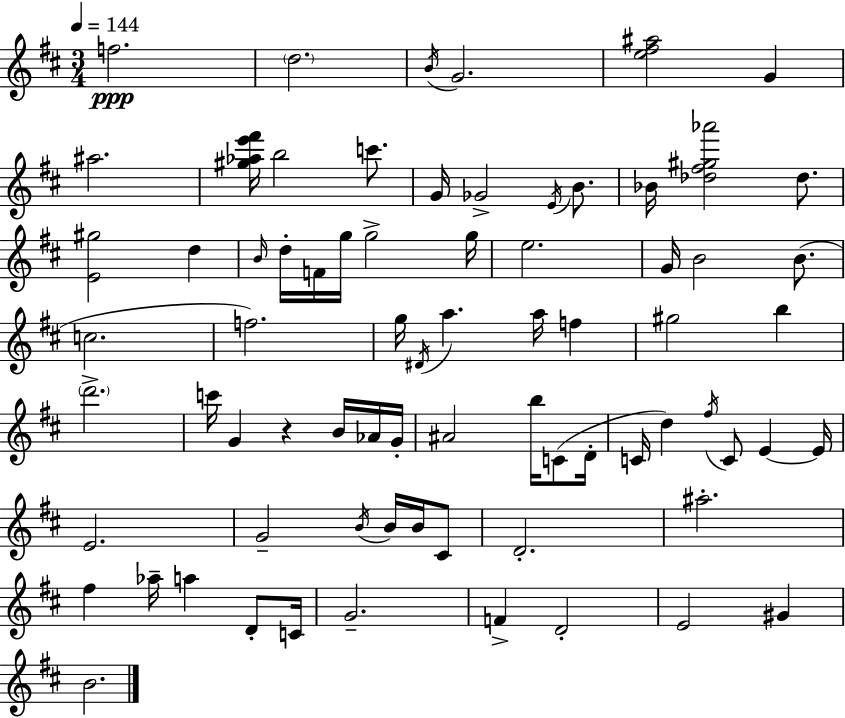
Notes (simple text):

F5/h. D5/h. {B4/s} G4/h. [E5,F#5,A#5]/h G4/q A#5/h. [G#5,Ab5,E6,F#6]/s B5/h C6/e. G4/s Gb4/h {E4/s} B4/e. Bb4/s [Db5,F#5,G#5,Ab6]/h Db5/e. [E4,G#5]/h D5/q {B4/s} D5/s F4/s G5/s G5/h G5/s E5/h. G4/s B4/h B4/e. C5/h. F5/h. G5/s {D#4/s} A5/q. A5/s F5/q G#5/h B5/q D6/h. C6/s G4/q R/q B4/s Ab4/s G4/s A#4/h B5/s C4/e D4/s C4/s D5/q {F#5/s} C4/e E4/q E4/s E4/h. G4/h {B4/s} B4/s B4/s C#4/e D4/h. A#5/h. F#5/q Ab5/s A5/q D4/e C4/s G4/h. F4/q D4/h E4/h G#4/q B4/h.